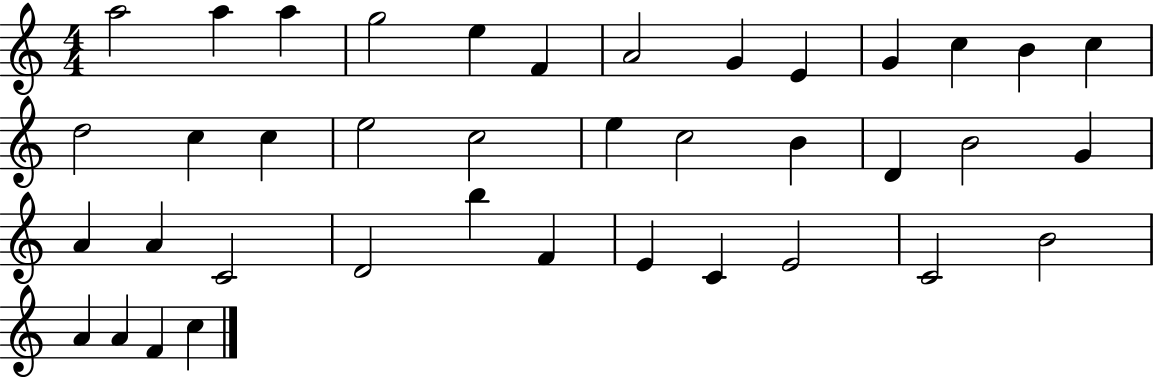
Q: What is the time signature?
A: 4/4